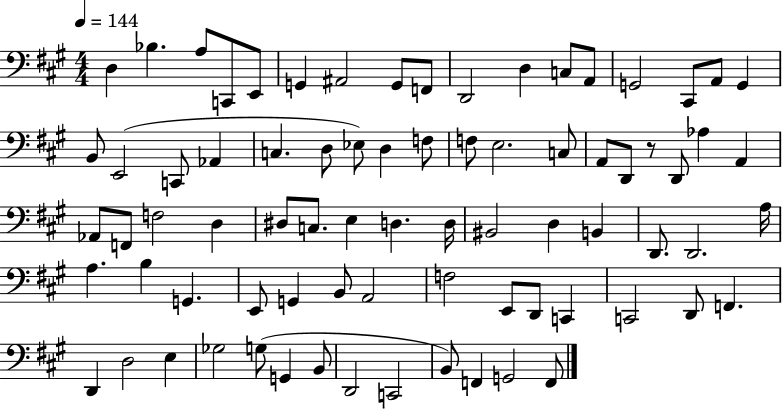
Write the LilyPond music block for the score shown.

{
  \clef bass
  \numericTimeSignature
  \time 4/4
  \key a \major
  \tempo 4 = 144
  d4 bes4. a8 c,8 e,8 | g,4 ais,2 g,8 f,8 | d,2 d4 c8 a,8 | g,2 cis,8 a,8 g,4 | \break b,8 e,2( c,8 aes,4 | c4. d8 ees8) d4 f8 | f8 e2. c8 | a,8 d,8 r8 d,8 aes4 a,4 | \break aes,8 f,8 f2 d4 | dis8 c8. e4 d4. d16 | bis,2 d4 b,4 | d,8. d,2. a16 | \break a4. b4 g,4. | e,8 g,4 b,8 a,2 | f2 e,8 d,8 c,4 | c,2 d,8 f,4. | \break d,4 d2 e4 | ges2 g8( g,4 b,8 | d,2 c,2 | b,8) f,4 g,2 f,8 | \break \bar "|."
}